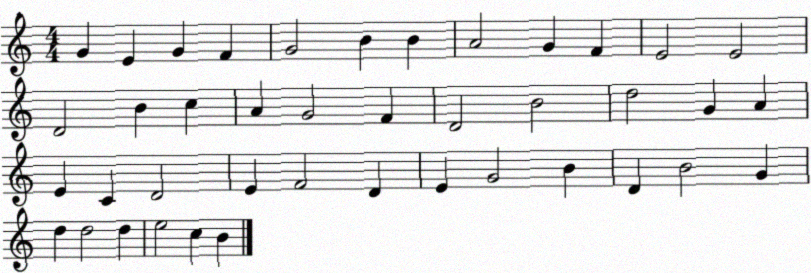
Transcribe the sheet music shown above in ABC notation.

X:1
T:
M:4/4
L:1/8
K:C
G2 E2 G2 F2 | G4 B2 B2 | A4 G2 F2 | E4 E4 |
D4 B2 c2 | A2 G4 F2 | D4 B4 | d4 G2 A2 |
E2 C2 D4 | E2 F4 D2 | E2 G4 B2 | D2 B4 G2 |
d2 d4 d2 | e4 c2 B2 |]